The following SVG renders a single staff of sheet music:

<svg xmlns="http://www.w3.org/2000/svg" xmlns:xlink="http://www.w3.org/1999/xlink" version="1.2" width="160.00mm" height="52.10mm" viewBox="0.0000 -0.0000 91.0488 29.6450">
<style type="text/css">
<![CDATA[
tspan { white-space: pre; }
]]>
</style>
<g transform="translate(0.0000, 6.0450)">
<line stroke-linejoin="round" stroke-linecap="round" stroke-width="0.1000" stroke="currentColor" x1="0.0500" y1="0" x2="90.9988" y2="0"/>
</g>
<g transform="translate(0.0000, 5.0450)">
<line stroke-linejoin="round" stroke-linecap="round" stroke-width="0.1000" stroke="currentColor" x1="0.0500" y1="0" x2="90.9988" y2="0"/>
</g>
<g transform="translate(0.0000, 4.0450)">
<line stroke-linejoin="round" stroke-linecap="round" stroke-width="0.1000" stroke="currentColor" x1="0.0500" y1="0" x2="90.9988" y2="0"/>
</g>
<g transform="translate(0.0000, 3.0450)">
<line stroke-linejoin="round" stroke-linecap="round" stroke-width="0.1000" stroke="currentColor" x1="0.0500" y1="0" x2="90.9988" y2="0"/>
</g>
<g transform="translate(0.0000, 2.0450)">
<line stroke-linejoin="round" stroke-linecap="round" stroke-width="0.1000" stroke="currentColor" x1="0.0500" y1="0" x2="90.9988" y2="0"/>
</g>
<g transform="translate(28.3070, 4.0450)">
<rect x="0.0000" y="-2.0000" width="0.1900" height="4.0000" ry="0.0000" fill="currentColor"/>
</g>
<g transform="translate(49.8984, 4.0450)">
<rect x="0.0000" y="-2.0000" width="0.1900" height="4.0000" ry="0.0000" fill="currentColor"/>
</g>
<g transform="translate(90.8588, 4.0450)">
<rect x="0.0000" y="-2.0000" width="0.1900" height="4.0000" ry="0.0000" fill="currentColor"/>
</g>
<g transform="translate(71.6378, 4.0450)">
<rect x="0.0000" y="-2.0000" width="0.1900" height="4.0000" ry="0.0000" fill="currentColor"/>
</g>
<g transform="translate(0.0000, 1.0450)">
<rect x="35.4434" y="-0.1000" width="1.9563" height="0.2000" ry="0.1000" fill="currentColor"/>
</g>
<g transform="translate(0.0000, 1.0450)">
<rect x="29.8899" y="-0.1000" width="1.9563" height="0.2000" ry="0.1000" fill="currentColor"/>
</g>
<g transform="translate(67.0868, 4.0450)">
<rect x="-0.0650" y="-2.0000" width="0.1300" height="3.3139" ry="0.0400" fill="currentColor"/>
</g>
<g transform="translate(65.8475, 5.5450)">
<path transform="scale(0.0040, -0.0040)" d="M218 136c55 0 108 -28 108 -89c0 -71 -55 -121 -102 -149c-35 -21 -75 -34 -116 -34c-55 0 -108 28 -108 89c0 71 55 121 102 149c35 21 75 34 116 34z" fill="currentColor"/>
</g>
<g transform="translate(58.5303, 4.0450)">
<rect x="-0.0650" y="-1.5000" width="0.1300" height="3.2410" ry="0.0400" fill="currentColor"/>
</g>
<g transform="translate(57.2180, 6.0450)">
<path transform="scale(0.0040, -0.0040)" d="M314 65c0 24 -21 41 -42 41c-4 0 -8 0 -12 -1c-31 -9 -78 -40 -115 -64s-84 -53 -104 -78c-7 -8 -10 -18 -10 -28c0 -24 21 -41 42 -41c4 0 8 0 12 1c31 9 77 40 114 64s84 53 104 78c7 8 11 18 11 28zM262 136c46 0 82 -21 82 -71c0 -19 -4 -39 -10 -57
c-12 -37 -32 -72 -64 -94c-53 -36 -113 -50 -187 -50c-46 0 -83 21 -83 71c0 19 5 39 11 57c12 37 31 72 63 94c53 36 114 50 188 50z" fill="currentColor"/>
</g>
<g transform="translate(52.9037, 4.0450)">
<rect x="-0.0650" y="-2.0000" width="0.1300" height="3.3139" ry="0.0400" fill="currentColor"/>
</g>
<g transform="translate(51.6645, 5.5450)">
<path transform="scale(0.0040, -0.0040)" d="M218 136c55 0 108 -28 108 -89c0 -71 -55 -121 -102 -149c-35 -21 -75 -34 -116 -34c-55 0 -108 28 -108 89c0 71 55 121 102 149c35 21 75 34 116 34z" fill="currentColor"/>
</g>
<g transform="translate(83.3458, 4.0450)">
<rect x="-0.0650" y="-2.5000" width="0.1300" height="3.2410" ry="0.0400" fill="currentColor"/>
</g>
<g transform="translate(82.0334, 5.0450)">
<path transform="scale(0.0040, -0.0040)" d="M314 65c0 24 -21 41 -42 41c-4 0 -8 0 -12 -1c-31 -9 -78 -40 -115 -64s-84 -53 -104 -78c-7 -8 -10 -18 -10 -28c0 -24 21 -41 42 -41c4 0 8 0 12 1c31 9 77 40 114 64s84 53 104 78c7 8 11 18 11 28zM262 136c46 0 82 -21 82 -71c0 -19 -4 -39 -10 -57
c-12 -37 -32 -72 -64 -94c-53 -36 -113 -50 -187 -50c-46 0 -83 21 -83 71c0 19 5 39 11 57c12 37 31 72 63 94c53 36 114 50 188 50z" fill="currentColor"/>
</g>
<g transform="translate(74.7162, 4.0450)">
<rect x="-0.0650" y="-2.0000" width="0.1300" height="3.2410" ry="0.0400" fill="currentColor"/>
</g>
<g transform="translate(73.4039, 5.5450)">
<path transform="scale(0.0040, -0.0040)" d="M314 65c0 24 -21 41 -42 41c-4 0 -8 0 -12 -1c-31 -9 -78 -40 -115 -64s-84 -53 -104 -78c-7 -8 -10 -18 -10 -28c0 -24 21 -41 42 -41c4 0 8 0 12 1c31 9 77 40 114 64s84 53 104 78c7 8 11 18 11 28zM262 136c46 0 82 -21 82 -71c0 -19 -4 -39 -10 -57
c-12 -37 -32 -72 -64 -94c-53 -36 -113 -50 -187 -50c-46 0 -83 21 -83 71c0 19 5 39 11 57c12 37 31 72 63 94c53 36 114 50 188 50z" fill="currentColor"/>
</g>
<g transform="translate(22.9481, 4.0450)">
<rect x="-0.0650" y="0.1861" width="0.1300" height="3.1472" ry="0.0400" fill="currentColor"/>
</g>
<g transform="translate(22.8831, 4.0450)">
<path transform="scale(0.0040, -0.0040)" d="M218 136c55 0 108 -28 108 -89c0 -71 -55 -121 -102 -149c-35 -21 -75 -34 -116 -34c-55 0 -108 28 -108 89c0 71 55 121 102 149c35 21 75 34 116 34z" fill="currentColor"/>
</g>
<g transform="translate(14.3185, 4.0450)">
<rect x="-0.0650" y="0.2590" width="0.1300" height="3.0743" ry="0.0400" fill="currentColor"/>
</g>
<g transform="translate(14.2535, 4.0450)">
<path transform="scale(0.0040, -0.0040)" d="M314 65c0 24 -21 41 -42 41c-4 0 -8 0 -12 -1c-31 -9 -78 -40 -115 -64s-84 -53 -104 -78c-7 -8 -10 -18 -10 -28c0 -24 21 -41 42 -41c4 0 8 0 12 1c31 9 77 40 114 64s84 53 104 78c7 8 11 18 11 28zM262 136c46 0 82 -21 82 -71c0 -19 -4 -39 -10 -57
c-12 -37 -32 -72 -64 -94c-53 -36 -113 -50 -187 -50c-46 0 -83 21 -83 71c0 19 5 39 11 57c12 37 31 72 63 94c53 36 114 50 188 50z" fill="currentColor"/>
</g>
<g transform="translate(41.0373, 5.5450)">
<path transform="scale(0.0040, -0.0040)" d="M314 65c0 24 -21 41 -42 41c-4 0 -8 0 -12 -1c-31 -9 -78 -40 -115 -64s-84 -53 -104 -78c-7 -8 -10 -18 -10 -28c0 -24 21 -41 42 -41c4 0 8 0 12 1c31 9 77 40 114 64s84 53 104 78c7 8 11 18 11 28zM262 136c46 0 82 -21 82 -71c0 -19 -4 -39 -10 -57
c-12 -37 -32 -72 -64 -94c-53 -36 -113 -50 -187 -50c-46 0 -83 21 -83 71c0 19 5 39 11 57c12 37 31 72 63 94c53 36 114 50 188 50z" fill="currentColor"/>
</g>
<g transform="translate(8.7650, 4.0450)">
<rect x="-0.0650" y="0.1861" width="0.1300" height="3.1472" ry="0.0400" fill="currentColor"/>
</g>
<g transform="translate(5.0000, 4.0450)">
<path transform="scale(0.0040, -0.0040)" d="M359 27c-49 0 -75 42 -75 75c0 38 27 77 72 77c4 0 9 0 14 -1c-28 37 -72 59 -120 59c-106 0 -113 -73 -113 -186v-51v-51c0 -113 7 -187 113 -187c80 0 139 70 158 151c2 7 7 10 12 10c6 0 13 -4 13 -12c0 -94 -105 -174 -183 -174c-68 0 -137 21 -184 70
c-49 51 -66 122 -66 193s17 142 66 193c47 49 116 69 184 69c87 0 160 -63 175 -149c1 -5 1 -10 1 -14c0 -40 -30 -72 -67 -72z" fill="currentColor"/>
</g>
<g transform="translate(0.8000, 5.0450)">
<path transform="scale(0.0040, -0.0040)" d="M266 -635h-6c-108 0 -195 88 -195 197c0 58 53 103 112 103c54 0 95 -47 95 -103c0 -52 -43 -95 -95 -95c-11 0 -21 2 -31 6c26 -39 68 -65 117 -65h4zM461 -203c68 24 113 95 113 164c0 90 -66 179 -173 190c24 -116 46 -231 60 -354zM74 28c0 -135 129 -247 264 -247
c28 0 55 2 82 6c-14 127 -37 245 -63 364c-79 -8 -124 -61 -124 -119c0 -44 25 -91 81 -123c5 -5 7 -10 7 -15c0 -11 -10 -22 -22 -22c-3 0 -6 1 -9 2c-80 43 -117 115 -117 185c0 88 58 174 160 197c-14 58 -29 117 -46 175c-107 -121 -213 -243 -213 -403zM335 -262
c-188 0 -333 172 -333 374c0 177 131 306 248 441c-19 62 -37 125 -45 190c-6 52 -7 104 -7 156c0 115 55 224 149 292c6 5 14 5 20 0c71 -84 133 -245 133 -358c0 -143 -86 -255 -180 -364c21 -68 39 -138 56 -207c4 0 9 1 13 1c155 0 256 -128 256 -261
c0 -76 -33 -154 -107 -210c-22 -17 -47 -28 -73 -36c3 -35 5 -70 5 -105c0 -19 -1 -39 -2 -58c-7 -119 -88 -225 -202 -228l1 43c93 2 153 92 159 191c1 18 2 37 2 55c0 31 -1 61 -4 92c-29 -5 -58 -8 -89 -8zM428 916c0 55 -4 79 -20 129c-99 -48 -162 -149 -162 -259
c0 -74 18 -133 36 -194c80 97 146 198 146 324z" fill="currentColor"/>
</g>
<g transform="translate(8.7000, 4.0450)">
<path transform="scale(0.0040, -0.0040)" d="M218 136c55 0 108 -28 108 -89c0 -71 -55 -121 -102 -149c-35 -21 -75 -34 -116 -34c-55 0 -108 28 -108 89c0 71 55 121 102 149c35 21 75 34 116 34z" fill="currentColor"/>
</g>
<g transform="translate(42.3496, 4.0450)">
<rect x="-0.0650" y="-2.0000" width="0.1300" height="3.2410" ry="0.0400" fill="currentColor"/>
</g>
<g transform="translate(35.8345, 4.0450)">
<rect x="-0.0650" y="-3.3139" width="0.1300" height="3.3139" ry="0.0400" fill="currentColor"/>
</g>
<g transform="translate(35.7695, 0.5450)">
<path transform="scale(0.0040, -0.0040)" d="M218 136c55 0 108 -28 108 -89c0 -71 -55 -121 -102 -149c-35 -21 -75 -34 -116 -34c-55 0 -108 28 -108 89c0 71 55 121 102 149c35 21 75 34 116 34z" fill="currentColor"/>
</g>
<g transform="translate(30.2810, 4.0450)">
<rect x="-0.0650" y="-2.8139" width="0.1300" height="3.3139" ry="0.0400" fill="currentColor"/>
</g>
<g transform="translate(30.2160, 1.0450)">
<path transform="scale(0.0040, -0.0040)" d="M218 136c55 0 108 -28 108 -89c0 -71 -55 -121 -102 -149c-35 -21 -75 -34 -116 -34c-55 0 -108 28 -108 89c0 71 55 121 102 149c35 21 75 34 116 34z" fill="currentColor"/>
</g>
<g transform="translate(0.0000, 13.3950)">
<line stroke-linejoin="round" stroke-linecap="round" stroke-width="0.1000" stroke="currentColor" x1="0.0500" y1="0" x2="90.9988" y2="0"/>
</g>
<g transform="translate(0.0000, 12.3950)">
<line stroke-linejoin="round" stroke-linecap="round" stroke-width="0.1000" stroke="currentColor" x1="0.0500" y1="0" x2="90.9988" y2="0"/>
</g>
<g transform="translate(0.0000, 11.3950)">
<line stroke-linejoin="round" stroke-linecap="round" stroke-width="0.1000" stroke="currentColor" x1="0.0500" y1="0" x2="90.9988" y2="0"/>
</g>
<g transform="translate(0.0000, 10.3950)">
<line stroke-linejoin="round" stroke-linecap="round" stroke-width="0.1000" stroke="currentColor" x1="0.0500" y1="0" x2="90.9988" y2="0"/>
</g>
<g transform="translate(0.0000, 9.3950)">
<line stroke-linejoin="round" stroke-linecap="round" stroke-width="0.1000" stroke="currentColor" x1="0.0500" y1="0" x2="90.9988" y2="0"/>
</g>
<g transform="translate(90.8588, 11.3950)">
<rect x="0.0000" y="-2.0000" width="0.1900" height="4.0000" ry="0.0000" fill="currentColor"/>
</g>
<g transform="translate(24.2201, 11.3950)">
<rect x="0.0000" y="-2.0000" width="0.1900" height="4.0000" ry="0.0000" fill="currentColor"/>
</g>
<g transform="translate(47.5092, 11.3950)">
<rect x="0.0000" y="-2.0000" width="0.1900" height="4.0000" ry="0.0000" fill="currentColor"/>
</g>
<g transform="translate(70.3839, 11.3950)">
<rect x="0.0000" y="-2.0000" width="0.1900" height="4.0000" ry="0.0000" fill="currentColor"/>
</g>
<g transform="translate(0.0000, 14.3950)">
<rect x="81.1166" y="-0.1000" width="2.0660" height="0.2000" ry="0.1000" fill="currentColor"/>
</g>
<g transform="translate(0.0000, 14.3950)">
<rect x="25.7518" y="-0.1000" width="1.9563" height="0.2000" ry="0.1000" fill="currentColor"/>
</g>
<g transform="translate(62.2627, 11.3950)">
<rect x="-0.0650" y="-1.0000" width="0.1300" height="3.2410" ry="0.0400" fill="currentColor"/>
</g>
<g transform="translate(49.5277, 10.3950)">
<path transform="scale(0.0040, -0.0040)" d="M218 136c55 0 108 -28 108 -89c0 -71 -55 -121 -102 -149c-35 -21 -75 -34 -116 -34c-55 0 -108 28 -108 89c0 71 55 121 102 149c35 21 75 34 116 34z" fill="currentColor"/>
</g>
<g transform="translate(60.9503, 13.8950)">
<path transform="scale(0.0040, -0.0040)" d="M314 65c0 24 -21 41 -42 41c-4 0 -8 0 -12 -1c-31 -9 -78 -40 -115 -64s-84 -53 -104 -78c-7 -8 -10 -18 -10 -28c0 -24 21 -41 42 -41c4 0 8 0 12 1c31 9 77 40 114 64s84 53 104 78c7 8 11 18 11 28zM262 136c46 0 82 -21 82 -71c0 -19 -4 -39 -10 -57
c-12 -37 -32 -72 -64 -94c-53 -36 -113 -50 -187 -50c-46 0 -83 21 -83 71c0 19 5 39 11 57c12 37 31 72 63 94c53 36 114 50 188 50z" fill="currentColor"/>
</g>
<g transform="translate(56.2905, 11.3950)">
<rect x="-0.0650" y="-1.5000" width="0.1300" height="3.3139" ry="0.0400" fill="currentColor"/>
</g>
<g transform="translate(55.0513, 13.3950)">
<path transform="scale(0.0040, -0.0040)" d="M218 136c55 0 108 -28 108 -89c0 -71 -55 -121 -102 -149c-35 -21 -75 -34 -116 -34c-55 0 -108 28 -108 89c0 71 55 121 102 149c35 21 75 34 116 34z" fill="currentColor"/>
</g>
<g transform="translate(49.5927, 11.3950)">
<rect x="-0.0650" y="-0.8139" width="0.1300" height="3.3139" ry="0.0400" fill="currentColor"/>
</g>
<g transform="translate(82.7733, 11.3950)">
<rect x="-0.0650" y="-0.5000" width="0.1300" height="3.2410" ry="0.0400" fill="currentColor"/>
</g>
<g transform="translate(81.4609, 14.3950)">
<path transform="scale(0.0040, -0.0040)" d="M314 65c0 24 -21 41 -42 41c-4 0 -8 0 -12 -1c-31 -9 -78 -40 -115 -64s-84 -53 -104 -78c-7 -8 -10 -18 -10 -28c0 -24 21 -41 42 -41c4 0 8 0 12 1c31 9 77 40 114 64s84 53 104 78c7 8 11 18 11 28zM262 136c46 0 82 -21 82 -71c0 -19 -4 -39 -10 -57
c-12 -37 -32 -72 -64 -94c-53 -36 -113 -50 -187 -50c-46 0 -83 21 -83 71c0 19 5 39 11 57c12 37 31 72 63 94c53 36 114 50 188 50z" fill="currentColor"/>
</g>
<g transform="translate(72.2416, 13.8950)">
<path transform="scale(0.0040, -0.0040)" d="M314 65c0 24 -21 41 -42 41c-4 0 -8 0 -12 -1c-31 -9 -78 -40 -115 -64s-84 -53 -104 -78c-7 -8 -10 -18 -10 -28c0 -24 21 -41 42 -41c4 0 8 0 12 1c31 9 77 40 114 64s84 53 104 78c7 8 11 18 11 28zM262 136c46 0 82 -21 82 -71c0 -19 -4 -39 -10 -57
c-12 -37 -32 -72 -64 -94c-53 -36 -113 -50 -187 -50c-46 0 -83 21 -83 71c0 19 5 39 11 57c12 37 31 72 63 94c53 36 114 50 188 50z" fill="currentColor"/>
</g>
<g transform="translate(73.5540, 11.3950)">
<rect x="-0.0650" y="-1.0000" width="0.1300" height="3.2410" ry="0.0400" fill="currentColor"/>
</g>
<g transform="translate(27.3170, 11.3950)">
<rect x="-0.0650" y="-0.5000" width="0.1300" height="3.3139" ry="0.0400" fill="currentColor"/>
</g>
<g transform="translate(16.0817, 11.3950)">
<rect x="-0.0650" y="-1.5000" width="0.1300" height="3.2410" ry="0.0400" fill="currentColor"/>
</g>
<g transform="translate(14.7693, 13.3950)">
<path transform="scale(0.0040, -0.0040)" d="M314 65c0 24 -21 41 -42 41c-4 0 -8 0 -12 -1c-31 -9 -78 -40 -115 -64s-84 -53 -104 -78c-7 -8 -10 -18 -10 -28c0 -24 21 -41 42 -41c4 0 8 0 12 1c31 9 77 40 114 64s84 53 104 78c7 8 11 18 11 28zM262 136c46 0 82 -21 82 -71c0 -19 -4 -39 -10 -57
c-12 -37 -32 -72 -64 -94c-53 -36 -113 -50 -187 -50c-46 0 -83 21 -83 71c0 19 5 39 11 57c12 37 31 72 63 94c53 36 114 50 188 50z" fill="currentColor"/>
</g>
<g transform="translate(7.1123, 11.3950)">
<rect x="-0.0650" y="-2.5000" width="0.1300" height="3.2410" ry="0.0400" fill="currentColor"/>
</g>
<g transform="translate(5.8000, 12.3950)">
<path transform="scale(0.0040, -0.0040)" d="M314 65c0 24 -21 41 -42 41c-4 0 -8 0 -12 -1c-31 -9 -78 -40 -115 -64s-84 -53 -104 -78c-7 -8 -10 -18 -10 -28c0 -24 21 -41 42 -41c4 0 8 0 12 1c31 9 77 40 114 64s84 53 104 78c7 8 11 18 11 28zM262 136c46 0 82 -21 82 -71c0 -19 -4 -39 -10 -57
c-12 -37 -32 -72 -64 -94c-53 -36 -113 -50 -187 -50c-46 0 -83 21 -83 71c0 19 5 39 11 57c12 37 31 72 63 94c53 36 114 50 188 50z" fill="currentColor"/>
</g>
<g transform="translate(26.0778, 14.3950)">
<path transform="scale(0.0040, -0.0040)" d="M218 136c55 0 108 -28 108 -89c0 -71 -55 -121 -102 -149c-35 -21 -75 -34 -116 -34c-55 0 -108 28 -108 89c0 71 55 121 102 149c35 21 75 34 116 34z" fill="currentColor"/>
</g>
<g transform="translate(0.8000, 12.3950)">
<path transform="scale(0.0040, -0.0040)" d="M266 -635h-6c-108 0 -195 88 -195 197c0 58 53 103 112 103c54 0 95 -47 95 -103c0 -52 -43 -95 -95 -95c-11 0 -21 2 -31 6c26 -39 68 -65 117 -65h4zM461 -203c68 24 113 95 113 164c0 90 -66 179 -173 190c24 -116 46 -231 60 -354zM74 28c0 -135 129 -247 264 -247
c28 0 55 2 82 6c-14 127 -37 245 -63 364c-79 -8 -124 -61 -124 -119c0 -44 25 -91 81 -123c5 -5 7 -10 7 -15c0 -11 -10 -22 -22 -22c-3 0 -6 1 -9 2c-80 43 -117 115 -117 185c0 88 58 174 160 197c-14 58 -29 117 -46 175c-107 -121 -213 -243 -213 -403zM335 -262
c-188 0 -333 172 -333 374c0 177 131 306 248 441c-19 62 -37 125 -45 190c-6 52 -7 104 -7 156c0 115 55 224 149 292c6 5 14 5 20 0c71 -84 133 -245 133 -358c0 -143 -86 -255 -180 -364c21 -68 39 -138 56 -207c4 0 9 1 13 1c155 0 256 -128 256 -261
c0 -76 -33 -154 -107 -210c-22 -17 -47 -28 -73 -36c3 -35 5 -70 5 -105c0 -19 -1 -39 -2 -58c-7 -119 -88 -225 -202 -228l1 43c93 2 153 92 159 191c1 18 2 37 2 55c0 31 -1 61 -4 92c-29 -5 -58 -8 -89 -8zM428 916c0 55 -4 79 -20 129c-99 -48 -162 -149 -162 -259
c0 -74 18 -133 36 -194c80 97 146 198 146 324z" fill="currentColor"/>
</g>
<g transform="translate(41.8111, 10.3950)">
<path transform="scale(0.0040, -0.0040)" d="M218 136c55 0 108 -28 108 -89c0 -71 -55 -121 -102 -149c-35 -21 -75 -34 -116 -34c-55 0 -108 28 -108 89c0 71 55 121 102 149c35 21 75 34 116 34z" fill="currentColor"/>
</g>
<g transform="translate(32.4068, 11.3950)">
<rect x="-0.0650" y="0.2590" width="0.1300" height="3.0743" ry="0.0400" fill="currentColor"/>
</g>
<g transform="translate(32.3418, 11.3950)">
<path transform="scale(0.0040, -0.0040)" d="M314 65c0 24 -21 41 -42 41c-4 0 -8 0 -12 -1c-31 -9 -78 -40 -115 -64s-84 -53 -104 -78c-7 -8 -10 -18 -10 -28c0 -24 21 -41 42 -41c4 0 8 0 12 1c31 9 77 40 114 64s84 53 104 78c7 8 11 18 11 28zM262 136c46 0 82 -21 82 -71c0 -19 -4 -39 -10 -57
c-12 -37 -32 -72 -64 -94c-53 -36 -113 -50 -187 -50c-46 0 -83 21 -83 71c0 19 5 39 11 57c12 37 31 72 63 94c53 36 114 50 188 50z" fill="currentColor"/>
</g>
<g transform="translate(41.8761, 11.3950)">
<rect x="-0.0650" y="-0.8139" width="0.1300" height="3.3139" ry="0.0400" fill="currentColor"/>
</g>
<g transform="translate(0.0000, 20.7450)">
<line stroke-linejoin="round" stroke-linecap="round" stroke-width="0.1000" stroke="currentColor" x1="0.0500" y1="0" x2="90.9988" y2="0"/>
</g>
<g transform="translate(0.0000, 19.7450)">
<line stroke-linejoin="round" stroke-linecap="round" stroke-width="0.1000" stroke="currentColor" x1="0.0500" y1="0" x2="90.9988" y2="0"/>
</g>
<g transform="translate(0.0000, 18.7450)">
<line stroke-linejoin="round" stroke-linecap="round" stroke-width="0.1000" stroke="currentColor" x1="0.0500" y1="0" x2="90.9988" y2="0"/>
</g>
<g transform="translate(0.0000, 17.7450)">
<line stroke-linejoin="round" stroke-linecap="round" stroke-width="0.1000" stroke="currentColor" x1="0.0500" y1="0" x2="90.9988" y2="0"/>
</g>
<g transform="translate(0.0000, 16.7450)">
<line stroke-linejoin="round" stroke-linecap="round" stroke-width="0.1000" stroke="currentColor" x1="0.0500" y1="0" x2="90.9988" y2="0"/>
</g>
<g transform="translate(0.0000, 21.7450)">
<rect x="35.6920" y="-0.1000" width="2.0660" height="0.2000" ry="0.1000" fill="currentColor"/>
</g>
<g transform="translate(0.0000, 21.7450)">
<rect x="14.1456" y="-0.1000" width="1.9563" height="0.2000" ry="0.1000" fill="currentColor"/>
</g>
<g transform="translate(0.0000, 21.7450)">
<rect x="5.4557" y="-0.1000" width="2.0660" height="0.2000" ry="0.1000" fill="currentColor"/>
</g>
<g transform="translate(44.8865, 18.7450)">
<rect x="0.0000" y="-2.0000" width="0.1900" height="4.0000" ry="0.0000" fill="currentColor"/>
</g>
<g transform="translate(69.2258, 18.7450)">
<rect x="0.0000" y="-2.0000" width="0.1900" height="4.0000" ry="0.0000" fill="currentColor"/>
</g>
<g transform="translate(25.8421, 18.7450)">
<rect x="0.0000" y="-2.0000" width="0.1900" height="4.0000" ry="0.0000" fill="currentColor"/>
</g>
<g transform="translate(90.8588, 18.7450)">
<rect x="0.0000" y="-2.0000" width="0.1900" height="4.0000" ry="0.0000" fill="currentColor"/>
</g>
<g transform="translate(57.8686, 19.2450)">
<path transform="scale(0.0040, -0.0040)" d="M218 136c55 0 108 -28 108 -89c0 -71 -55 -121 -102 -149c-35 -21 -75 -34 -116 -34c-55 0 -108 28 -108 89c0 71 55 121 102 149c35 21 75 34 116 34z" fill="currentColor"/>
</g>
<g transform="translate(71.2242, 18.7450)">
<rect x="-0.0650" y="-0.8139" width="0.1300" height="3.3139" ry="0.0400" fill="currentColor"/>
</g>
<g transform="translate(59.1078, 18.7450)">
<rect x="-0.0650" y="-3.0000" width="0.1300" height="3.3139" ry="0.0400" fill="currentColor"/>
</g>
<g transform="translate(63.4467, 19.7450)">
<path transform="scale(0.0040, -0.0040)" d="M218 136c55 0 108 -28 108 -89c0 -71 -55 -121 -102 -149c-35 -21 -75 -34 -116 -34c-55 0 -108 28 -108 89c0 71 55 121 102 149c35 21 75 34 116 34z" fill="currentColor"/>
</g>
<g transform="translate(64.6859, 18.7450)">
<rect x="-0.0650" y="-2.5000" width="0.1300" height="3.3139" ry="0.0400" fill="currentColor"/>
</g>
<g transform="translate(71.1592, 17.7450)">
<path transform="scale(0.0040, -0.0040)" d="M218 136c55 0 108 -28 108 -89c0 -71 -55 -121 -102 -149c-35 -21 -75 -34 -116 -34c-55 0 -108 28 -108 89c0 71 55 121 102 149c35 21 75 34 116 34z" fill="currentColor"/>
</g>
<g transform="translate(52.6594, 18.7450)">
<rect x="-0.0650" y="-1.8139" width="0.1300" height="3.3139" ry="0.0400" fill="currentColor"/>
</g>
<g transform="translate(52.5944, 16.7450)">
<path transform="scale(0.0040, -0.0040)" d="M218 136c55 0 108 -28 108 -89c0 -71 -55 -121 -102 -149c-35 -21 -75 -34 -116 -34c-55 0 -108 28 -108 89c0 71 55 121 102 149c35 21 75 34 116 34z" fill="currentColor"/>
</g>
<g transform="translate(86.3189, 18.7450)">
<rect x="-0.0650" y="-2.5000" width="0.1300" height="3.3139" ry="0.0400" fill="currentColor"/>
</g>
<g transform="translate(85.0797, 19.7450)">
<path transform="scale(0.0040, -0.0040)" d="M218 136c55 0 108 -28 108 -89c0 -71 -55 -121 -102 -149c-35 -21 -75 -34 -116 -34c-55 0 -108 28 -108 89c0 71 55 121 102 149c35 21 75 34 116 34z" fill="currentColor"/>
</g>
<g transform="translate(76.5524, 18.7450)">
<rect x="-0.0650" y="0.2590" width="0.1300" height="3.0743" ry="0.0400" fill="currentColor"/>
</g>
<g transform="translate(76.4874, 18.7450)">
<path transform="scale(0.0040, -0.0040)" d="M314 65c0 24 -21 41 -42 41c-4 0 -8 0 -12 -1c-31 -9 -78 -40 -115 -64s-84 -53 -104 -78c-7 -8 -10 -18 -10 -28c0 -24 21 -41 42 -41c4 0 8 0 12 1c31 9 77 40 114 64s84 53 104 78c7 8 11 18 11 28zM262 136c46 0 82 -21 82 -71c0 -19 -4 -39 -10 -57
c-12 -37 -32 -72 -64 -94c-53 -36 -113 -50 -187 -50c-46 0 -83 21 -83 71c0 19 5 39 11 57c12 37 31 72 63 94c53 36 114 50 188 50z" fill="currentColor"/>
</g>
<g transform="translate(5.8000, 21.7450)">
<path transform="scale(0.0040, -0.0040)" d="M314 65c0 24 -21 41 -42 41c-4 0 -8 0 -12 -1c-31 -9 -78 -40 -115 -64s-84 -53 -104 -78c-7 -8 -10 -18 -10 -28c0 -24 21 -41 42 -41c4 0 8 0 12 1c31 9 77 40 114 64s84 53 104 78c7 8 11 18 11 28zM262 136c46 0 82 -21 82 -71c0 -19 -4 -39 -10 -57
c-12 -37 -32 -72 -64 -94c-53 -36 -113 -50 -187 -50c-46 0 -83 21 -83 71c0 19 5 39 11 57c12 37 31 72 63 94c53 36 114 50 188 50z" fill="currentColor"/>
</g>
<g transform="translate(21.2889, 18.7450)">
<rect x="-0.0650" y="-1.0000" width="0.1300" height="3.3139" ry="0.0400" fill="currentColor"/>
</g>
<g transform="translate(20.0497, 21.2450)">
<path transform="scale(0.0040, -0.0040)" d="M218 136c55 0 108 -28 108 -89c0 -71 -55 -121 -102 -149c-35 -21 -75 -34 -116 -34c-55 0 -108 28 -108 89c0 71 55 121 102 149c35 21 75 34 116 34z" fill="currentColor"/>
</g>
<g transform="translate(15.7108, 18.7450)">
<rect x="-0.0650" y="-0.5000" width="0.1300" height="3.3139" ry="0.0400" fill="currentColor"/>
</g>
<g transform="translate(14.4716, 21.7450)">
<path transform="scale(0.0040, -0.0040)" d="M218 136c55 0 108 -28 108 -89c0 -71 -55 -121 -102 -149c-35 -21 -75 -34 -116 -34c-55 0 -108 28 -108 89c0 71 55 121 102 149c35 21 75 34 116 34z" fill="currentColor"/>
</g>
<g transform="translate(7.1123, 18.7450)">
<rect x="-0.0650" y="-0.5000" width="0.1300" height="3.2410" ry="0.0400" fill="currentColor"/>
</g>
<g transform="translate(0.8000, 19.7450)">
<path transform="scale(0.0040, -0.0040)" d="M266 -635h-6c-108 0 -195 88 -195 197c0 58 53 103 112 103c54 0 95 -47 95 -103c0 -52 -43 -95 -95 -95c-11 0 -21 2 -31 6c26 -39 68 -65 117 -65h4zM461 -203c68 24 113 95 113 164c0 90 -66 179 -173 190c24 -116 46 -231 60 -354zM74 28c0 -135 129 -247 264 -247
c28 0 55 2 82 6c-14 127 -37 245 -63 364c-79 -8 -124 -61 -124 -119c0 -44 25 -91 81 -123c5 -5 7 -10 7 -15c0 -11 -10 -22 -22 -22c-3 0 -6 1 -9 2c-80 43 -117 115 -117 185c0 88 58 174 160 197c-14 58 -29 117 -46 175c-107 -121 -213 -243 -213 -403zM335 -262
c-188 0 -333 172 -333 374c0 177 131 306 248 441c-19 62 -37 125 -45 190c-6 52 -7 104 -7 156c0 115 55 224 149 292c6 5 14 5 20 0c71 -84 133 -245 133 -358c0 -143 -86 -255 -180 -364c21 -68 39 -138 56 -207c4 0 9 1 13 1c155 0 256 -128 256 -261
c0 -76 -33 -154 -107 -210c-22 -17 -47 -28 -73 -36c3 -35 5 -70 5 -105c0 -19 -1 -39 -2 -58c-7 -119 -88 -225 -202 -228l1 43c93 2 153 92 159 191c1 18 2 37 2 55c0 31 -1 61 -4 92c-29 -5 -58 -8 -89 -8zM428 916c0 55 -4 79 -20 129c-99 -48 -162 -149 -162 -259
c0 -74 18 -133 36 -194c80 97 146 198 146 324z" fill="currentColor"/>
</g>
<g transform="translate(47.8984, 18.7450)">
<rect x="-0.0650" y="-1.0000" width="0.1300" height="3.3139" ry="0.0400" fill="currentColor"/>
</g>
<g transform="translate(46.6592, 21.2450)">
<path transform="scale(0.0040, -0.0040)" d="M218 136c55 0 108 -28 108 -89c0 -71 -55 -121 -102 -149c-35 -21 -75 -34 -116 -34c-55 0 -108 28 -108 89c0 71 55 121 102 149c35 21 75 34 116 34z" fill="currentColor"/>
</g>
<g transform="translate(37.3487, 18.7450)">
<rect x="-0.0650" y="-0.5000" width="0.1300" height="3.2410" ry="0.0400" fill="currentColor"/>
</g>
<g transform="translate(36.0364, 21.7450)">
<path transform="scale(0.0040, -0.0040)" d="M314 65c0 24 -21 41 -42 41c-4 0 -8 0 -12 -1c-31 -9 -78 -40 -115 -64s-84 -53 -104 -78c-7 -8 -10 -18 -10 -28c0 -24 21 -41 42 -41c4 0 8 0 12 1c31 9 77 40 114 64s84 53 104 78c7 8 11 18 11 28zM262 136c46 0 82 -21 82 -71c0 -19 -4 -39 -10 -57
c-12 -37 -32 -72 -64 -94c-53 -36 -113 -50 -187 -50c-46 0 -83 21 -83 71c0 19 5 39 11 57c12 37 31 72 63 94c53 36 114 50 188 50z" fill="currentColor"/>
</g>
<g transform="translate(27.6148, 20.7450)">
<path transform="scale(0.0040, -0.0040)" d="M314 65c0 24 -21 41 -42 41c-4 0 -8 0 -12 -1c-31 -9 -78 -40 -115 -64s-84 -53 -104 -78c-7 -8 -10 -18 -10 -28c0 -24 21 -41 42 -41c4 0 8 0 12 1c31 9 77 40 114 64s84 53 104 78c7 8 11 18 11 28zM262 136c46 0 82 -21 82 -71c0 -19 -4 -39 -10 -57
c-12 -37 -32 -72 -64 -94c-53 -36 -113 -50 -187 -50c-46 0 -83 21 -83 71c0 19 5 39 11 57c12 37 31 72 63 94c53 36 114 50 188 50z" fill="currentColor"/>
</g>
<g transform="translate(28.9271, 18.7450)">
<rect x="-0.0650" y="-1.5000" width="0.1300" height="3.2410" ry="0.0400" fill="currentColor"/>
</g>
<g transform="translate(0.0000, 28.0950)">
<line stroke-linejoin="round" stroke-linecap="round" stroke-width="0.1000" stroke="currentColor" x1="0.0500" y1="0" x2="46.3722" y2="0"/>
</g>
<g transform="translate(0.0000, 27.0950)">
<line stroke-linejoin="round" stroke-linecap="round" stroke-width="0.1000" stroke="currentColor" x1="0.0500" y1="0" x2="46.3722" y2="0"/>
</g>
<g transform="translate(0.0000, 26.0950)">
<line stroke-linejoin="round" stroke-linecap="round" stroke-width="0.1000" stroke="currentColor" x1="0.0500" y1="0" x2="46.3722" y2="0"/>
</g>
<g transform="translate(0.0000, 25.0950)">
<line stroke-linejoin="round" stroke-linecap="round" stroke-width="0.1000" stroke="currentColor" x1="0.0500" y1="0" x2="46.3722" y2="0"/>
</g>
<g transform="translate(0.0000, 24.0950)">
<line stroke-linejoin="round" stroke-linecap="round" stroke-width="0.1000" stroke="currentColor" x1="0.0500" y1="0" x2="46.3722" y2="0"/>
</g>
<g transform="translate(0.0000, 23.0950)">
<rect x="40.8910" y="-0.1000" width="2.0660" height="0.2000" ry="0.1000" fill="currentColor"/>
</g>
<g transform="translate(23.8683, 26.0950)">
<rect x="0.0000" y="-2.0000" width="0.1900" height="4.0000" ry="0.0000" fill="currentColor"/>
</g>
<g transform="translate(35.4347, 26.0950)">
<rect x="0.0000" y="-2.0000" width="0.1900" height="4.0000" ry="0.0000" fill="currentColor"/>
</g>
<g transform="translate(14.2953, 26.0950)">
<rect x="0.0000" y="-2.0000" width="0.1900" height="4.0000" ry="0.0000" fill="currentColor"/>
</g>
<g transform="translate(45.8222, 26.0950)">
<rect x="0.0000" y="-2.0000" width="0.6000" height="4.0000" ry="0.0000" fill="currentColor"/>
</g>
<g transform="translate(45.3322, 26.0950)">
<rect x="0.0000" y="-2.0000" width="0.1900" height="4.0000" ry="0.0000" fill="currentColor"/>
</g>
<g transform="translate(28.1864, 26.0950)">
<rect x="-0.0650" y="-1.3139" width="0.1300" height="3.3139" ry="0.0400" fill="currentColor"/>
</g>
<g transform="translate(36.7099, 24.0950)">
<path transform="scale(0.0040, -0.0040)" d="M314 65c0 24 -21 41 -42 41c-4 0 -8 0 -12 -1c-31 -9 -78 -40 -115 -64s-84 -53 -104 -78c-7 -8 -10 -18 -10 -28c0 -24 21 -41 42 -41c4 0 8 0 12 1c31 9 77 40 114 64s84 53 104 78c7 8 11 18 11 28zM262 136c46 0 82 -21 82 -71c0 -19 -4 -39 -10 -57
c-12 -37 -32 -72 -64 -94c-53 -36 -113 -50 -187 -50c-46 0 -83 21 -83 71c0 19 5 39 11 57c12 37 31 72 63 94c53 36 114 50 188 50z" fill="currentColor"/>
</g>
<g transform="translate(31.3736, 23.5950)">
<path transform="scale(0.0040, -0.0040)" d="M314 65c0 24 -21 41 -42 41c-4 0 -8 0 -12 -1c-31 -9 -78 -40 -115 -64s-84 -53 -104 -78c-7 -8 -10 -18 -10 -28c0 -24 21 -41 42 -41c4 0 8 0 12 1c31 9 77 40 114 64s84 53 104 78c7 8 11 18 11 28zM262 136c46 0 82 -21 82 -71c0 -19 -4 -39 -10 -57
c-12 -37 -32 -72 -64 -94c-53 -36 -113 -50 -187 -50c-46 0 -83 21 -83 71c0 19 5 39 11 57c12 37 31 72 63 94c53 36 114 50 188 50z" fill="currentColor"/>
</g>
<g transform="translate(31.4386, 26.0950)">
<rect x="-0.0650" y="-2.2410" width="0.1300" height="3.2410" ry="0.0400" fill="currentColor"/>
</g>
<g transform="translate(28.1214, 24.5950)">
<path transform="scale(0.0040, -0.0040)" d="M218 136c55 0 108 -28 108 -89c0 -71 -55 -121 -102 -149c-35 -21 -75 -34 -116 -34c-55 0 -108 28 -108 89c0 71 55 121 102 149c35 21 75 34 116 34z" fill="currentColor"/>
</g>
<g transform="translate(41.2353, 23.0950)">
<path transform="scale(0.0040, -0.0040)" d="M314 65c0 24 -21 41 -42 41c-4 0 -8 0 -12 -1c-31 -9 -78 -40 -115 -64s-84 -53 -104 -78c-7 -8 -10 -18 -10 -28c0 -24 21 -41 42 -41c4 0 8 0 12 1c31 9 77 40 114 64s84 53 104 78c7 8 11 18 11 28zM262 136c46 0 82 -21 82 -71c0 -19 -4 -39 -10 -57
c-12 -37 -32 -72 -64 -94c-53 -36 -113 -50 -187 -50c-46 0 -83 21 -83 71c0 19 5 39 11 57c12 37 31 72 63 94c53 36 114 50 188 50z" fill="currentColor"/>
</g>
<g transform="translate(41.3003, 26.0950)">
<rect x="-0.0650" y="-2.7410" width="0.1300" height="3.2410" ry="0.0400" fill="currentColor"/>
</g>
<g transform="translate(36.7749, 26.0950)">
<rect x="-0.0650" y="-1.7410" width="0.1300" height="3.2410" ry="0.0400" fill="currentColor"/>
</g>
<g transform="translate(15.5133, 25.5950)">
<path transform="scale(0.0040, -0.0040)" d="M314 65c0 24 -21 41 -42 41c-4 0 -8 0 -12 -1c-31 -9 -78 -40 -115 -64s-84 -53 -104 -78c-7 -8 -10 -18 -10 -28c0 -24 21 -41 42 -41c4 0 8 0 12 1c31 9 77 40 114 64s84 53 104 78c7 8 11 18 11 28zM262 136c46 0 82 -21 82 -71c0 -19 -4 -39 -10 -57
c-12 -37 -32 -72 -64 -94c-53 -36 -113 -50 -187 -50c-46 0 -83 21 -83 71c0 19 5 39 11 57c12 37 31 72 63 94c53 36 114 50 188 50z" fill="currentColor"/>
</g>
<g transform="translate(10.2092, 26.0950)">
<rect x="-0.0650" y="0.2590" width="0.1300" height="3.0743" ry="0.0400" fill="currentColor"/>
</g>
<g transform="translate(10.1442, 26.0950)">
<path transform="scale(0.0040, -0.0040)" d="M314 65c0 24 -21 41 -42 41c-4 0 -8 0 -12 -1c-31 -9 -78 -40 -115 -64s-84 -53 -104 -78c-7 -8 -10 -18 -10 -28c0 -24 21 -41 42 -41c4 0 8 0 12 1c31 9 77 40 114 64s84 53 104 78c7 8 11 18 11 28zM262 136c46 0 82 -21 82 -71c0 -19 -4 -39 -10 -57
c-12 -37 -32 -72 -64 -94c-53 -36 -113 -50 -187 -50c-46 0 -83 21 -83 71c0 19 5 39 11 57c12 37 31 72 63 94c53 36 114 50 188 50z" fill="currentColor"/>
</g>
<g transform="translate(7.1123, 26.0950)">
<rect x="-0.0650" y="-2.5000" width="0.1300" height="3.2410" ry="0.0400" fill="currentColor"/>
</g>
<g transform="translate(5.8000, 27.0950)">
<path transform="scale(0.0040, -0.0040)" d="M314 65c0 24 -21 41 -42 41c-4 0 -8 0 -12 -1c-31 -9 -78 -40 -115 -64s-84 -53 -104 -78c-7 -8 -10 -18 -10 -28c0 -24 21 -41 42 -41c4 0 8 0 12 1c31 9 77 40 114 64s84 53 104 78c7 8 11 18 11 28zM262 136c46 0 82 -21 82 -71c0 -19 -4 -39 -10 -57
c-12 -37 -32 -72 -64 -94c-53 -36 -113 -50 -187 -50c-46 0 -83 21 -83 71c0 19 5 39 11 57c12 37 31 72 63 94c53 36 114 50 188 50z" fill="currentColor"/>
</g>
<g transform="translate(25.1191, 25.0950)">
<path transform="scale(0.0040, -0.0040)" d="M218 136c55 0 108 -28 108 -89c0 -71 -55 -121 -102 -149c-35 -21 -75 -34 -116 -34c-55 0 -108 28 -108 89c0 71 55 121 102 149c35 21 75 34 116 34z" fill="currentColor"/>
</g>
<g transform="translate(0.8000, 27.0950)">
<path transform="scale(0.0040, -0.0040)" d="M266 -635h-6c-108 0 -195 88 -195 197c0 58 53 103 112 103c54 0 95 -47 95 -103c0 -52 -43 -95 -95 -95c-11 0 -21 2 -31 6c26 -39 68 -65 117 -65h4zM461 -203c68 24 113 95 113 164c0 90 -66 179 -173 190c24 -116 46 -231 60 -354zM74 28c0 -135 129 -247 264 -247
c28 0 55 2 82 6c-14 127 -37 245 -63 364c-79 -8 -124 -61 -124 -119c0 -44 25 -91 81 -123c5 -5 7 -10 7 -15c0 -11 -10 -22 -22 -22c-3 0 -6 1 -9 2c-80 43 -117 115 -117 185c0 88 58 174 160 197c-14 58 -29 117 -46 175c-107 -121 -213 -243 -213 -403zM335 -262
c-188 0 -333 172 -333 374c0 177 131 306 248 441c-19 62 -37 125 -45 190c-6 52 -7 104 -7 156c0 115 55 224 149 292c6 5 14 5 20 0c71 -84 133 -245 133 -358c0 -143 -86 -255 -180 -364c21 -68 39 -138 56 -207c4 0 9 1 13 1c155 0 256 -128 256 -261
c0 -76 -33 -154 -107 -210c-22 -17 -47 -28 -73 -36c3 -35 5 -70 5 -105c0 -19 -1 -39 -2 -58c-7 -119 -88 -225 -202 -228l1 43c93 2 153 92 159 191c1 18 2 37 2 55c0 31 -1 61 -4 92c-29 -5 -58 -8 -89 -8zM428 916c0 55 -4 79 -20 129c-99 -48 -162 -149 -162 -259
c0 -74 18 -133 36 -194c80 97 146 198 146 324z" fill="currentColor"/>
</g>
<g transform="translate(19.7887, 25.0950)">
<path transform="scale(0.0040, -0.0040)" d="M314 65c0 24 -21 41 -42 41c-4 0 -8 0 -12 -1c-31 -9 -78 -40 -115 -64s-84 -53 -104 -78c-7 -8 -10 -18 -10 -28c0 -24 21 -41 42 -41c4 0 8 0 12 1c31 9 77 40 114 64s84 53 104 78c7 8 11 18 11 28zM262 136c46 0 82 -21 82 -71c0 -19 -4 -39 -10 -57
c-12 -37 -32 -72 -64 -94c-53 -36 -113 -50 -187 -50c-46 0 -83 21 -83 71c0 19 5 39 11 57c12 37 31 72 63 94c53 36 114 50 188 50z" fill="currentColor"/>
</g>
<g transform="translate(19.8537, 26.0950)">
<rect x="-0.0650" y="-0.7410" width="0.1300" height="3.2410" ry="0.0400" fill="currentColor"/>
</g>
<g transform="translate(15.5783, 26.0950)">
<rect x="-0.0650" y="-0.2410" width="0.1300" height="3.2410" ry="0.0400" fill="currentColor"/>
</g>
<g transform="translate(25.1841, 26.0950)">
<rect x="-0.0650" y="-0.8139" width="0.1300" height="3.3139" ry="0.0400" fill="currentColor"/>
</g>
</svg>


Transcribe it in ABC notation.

X:1
T:
M:C
L:1/8
K:C
B2 B4 B2 | a2 b2 F4 | F2 E4 F2 | F4 G4 |
G4 E4 | C2 B4 d2 | d2 E2 D4 | D4 C4 |
C4 C2 D2 | E4 C4 | D2 f2 A2 G2 | d2 B4 G2 |
G4 B4 | c4 d4 | d2 e2 g4 | f4 a4 |]